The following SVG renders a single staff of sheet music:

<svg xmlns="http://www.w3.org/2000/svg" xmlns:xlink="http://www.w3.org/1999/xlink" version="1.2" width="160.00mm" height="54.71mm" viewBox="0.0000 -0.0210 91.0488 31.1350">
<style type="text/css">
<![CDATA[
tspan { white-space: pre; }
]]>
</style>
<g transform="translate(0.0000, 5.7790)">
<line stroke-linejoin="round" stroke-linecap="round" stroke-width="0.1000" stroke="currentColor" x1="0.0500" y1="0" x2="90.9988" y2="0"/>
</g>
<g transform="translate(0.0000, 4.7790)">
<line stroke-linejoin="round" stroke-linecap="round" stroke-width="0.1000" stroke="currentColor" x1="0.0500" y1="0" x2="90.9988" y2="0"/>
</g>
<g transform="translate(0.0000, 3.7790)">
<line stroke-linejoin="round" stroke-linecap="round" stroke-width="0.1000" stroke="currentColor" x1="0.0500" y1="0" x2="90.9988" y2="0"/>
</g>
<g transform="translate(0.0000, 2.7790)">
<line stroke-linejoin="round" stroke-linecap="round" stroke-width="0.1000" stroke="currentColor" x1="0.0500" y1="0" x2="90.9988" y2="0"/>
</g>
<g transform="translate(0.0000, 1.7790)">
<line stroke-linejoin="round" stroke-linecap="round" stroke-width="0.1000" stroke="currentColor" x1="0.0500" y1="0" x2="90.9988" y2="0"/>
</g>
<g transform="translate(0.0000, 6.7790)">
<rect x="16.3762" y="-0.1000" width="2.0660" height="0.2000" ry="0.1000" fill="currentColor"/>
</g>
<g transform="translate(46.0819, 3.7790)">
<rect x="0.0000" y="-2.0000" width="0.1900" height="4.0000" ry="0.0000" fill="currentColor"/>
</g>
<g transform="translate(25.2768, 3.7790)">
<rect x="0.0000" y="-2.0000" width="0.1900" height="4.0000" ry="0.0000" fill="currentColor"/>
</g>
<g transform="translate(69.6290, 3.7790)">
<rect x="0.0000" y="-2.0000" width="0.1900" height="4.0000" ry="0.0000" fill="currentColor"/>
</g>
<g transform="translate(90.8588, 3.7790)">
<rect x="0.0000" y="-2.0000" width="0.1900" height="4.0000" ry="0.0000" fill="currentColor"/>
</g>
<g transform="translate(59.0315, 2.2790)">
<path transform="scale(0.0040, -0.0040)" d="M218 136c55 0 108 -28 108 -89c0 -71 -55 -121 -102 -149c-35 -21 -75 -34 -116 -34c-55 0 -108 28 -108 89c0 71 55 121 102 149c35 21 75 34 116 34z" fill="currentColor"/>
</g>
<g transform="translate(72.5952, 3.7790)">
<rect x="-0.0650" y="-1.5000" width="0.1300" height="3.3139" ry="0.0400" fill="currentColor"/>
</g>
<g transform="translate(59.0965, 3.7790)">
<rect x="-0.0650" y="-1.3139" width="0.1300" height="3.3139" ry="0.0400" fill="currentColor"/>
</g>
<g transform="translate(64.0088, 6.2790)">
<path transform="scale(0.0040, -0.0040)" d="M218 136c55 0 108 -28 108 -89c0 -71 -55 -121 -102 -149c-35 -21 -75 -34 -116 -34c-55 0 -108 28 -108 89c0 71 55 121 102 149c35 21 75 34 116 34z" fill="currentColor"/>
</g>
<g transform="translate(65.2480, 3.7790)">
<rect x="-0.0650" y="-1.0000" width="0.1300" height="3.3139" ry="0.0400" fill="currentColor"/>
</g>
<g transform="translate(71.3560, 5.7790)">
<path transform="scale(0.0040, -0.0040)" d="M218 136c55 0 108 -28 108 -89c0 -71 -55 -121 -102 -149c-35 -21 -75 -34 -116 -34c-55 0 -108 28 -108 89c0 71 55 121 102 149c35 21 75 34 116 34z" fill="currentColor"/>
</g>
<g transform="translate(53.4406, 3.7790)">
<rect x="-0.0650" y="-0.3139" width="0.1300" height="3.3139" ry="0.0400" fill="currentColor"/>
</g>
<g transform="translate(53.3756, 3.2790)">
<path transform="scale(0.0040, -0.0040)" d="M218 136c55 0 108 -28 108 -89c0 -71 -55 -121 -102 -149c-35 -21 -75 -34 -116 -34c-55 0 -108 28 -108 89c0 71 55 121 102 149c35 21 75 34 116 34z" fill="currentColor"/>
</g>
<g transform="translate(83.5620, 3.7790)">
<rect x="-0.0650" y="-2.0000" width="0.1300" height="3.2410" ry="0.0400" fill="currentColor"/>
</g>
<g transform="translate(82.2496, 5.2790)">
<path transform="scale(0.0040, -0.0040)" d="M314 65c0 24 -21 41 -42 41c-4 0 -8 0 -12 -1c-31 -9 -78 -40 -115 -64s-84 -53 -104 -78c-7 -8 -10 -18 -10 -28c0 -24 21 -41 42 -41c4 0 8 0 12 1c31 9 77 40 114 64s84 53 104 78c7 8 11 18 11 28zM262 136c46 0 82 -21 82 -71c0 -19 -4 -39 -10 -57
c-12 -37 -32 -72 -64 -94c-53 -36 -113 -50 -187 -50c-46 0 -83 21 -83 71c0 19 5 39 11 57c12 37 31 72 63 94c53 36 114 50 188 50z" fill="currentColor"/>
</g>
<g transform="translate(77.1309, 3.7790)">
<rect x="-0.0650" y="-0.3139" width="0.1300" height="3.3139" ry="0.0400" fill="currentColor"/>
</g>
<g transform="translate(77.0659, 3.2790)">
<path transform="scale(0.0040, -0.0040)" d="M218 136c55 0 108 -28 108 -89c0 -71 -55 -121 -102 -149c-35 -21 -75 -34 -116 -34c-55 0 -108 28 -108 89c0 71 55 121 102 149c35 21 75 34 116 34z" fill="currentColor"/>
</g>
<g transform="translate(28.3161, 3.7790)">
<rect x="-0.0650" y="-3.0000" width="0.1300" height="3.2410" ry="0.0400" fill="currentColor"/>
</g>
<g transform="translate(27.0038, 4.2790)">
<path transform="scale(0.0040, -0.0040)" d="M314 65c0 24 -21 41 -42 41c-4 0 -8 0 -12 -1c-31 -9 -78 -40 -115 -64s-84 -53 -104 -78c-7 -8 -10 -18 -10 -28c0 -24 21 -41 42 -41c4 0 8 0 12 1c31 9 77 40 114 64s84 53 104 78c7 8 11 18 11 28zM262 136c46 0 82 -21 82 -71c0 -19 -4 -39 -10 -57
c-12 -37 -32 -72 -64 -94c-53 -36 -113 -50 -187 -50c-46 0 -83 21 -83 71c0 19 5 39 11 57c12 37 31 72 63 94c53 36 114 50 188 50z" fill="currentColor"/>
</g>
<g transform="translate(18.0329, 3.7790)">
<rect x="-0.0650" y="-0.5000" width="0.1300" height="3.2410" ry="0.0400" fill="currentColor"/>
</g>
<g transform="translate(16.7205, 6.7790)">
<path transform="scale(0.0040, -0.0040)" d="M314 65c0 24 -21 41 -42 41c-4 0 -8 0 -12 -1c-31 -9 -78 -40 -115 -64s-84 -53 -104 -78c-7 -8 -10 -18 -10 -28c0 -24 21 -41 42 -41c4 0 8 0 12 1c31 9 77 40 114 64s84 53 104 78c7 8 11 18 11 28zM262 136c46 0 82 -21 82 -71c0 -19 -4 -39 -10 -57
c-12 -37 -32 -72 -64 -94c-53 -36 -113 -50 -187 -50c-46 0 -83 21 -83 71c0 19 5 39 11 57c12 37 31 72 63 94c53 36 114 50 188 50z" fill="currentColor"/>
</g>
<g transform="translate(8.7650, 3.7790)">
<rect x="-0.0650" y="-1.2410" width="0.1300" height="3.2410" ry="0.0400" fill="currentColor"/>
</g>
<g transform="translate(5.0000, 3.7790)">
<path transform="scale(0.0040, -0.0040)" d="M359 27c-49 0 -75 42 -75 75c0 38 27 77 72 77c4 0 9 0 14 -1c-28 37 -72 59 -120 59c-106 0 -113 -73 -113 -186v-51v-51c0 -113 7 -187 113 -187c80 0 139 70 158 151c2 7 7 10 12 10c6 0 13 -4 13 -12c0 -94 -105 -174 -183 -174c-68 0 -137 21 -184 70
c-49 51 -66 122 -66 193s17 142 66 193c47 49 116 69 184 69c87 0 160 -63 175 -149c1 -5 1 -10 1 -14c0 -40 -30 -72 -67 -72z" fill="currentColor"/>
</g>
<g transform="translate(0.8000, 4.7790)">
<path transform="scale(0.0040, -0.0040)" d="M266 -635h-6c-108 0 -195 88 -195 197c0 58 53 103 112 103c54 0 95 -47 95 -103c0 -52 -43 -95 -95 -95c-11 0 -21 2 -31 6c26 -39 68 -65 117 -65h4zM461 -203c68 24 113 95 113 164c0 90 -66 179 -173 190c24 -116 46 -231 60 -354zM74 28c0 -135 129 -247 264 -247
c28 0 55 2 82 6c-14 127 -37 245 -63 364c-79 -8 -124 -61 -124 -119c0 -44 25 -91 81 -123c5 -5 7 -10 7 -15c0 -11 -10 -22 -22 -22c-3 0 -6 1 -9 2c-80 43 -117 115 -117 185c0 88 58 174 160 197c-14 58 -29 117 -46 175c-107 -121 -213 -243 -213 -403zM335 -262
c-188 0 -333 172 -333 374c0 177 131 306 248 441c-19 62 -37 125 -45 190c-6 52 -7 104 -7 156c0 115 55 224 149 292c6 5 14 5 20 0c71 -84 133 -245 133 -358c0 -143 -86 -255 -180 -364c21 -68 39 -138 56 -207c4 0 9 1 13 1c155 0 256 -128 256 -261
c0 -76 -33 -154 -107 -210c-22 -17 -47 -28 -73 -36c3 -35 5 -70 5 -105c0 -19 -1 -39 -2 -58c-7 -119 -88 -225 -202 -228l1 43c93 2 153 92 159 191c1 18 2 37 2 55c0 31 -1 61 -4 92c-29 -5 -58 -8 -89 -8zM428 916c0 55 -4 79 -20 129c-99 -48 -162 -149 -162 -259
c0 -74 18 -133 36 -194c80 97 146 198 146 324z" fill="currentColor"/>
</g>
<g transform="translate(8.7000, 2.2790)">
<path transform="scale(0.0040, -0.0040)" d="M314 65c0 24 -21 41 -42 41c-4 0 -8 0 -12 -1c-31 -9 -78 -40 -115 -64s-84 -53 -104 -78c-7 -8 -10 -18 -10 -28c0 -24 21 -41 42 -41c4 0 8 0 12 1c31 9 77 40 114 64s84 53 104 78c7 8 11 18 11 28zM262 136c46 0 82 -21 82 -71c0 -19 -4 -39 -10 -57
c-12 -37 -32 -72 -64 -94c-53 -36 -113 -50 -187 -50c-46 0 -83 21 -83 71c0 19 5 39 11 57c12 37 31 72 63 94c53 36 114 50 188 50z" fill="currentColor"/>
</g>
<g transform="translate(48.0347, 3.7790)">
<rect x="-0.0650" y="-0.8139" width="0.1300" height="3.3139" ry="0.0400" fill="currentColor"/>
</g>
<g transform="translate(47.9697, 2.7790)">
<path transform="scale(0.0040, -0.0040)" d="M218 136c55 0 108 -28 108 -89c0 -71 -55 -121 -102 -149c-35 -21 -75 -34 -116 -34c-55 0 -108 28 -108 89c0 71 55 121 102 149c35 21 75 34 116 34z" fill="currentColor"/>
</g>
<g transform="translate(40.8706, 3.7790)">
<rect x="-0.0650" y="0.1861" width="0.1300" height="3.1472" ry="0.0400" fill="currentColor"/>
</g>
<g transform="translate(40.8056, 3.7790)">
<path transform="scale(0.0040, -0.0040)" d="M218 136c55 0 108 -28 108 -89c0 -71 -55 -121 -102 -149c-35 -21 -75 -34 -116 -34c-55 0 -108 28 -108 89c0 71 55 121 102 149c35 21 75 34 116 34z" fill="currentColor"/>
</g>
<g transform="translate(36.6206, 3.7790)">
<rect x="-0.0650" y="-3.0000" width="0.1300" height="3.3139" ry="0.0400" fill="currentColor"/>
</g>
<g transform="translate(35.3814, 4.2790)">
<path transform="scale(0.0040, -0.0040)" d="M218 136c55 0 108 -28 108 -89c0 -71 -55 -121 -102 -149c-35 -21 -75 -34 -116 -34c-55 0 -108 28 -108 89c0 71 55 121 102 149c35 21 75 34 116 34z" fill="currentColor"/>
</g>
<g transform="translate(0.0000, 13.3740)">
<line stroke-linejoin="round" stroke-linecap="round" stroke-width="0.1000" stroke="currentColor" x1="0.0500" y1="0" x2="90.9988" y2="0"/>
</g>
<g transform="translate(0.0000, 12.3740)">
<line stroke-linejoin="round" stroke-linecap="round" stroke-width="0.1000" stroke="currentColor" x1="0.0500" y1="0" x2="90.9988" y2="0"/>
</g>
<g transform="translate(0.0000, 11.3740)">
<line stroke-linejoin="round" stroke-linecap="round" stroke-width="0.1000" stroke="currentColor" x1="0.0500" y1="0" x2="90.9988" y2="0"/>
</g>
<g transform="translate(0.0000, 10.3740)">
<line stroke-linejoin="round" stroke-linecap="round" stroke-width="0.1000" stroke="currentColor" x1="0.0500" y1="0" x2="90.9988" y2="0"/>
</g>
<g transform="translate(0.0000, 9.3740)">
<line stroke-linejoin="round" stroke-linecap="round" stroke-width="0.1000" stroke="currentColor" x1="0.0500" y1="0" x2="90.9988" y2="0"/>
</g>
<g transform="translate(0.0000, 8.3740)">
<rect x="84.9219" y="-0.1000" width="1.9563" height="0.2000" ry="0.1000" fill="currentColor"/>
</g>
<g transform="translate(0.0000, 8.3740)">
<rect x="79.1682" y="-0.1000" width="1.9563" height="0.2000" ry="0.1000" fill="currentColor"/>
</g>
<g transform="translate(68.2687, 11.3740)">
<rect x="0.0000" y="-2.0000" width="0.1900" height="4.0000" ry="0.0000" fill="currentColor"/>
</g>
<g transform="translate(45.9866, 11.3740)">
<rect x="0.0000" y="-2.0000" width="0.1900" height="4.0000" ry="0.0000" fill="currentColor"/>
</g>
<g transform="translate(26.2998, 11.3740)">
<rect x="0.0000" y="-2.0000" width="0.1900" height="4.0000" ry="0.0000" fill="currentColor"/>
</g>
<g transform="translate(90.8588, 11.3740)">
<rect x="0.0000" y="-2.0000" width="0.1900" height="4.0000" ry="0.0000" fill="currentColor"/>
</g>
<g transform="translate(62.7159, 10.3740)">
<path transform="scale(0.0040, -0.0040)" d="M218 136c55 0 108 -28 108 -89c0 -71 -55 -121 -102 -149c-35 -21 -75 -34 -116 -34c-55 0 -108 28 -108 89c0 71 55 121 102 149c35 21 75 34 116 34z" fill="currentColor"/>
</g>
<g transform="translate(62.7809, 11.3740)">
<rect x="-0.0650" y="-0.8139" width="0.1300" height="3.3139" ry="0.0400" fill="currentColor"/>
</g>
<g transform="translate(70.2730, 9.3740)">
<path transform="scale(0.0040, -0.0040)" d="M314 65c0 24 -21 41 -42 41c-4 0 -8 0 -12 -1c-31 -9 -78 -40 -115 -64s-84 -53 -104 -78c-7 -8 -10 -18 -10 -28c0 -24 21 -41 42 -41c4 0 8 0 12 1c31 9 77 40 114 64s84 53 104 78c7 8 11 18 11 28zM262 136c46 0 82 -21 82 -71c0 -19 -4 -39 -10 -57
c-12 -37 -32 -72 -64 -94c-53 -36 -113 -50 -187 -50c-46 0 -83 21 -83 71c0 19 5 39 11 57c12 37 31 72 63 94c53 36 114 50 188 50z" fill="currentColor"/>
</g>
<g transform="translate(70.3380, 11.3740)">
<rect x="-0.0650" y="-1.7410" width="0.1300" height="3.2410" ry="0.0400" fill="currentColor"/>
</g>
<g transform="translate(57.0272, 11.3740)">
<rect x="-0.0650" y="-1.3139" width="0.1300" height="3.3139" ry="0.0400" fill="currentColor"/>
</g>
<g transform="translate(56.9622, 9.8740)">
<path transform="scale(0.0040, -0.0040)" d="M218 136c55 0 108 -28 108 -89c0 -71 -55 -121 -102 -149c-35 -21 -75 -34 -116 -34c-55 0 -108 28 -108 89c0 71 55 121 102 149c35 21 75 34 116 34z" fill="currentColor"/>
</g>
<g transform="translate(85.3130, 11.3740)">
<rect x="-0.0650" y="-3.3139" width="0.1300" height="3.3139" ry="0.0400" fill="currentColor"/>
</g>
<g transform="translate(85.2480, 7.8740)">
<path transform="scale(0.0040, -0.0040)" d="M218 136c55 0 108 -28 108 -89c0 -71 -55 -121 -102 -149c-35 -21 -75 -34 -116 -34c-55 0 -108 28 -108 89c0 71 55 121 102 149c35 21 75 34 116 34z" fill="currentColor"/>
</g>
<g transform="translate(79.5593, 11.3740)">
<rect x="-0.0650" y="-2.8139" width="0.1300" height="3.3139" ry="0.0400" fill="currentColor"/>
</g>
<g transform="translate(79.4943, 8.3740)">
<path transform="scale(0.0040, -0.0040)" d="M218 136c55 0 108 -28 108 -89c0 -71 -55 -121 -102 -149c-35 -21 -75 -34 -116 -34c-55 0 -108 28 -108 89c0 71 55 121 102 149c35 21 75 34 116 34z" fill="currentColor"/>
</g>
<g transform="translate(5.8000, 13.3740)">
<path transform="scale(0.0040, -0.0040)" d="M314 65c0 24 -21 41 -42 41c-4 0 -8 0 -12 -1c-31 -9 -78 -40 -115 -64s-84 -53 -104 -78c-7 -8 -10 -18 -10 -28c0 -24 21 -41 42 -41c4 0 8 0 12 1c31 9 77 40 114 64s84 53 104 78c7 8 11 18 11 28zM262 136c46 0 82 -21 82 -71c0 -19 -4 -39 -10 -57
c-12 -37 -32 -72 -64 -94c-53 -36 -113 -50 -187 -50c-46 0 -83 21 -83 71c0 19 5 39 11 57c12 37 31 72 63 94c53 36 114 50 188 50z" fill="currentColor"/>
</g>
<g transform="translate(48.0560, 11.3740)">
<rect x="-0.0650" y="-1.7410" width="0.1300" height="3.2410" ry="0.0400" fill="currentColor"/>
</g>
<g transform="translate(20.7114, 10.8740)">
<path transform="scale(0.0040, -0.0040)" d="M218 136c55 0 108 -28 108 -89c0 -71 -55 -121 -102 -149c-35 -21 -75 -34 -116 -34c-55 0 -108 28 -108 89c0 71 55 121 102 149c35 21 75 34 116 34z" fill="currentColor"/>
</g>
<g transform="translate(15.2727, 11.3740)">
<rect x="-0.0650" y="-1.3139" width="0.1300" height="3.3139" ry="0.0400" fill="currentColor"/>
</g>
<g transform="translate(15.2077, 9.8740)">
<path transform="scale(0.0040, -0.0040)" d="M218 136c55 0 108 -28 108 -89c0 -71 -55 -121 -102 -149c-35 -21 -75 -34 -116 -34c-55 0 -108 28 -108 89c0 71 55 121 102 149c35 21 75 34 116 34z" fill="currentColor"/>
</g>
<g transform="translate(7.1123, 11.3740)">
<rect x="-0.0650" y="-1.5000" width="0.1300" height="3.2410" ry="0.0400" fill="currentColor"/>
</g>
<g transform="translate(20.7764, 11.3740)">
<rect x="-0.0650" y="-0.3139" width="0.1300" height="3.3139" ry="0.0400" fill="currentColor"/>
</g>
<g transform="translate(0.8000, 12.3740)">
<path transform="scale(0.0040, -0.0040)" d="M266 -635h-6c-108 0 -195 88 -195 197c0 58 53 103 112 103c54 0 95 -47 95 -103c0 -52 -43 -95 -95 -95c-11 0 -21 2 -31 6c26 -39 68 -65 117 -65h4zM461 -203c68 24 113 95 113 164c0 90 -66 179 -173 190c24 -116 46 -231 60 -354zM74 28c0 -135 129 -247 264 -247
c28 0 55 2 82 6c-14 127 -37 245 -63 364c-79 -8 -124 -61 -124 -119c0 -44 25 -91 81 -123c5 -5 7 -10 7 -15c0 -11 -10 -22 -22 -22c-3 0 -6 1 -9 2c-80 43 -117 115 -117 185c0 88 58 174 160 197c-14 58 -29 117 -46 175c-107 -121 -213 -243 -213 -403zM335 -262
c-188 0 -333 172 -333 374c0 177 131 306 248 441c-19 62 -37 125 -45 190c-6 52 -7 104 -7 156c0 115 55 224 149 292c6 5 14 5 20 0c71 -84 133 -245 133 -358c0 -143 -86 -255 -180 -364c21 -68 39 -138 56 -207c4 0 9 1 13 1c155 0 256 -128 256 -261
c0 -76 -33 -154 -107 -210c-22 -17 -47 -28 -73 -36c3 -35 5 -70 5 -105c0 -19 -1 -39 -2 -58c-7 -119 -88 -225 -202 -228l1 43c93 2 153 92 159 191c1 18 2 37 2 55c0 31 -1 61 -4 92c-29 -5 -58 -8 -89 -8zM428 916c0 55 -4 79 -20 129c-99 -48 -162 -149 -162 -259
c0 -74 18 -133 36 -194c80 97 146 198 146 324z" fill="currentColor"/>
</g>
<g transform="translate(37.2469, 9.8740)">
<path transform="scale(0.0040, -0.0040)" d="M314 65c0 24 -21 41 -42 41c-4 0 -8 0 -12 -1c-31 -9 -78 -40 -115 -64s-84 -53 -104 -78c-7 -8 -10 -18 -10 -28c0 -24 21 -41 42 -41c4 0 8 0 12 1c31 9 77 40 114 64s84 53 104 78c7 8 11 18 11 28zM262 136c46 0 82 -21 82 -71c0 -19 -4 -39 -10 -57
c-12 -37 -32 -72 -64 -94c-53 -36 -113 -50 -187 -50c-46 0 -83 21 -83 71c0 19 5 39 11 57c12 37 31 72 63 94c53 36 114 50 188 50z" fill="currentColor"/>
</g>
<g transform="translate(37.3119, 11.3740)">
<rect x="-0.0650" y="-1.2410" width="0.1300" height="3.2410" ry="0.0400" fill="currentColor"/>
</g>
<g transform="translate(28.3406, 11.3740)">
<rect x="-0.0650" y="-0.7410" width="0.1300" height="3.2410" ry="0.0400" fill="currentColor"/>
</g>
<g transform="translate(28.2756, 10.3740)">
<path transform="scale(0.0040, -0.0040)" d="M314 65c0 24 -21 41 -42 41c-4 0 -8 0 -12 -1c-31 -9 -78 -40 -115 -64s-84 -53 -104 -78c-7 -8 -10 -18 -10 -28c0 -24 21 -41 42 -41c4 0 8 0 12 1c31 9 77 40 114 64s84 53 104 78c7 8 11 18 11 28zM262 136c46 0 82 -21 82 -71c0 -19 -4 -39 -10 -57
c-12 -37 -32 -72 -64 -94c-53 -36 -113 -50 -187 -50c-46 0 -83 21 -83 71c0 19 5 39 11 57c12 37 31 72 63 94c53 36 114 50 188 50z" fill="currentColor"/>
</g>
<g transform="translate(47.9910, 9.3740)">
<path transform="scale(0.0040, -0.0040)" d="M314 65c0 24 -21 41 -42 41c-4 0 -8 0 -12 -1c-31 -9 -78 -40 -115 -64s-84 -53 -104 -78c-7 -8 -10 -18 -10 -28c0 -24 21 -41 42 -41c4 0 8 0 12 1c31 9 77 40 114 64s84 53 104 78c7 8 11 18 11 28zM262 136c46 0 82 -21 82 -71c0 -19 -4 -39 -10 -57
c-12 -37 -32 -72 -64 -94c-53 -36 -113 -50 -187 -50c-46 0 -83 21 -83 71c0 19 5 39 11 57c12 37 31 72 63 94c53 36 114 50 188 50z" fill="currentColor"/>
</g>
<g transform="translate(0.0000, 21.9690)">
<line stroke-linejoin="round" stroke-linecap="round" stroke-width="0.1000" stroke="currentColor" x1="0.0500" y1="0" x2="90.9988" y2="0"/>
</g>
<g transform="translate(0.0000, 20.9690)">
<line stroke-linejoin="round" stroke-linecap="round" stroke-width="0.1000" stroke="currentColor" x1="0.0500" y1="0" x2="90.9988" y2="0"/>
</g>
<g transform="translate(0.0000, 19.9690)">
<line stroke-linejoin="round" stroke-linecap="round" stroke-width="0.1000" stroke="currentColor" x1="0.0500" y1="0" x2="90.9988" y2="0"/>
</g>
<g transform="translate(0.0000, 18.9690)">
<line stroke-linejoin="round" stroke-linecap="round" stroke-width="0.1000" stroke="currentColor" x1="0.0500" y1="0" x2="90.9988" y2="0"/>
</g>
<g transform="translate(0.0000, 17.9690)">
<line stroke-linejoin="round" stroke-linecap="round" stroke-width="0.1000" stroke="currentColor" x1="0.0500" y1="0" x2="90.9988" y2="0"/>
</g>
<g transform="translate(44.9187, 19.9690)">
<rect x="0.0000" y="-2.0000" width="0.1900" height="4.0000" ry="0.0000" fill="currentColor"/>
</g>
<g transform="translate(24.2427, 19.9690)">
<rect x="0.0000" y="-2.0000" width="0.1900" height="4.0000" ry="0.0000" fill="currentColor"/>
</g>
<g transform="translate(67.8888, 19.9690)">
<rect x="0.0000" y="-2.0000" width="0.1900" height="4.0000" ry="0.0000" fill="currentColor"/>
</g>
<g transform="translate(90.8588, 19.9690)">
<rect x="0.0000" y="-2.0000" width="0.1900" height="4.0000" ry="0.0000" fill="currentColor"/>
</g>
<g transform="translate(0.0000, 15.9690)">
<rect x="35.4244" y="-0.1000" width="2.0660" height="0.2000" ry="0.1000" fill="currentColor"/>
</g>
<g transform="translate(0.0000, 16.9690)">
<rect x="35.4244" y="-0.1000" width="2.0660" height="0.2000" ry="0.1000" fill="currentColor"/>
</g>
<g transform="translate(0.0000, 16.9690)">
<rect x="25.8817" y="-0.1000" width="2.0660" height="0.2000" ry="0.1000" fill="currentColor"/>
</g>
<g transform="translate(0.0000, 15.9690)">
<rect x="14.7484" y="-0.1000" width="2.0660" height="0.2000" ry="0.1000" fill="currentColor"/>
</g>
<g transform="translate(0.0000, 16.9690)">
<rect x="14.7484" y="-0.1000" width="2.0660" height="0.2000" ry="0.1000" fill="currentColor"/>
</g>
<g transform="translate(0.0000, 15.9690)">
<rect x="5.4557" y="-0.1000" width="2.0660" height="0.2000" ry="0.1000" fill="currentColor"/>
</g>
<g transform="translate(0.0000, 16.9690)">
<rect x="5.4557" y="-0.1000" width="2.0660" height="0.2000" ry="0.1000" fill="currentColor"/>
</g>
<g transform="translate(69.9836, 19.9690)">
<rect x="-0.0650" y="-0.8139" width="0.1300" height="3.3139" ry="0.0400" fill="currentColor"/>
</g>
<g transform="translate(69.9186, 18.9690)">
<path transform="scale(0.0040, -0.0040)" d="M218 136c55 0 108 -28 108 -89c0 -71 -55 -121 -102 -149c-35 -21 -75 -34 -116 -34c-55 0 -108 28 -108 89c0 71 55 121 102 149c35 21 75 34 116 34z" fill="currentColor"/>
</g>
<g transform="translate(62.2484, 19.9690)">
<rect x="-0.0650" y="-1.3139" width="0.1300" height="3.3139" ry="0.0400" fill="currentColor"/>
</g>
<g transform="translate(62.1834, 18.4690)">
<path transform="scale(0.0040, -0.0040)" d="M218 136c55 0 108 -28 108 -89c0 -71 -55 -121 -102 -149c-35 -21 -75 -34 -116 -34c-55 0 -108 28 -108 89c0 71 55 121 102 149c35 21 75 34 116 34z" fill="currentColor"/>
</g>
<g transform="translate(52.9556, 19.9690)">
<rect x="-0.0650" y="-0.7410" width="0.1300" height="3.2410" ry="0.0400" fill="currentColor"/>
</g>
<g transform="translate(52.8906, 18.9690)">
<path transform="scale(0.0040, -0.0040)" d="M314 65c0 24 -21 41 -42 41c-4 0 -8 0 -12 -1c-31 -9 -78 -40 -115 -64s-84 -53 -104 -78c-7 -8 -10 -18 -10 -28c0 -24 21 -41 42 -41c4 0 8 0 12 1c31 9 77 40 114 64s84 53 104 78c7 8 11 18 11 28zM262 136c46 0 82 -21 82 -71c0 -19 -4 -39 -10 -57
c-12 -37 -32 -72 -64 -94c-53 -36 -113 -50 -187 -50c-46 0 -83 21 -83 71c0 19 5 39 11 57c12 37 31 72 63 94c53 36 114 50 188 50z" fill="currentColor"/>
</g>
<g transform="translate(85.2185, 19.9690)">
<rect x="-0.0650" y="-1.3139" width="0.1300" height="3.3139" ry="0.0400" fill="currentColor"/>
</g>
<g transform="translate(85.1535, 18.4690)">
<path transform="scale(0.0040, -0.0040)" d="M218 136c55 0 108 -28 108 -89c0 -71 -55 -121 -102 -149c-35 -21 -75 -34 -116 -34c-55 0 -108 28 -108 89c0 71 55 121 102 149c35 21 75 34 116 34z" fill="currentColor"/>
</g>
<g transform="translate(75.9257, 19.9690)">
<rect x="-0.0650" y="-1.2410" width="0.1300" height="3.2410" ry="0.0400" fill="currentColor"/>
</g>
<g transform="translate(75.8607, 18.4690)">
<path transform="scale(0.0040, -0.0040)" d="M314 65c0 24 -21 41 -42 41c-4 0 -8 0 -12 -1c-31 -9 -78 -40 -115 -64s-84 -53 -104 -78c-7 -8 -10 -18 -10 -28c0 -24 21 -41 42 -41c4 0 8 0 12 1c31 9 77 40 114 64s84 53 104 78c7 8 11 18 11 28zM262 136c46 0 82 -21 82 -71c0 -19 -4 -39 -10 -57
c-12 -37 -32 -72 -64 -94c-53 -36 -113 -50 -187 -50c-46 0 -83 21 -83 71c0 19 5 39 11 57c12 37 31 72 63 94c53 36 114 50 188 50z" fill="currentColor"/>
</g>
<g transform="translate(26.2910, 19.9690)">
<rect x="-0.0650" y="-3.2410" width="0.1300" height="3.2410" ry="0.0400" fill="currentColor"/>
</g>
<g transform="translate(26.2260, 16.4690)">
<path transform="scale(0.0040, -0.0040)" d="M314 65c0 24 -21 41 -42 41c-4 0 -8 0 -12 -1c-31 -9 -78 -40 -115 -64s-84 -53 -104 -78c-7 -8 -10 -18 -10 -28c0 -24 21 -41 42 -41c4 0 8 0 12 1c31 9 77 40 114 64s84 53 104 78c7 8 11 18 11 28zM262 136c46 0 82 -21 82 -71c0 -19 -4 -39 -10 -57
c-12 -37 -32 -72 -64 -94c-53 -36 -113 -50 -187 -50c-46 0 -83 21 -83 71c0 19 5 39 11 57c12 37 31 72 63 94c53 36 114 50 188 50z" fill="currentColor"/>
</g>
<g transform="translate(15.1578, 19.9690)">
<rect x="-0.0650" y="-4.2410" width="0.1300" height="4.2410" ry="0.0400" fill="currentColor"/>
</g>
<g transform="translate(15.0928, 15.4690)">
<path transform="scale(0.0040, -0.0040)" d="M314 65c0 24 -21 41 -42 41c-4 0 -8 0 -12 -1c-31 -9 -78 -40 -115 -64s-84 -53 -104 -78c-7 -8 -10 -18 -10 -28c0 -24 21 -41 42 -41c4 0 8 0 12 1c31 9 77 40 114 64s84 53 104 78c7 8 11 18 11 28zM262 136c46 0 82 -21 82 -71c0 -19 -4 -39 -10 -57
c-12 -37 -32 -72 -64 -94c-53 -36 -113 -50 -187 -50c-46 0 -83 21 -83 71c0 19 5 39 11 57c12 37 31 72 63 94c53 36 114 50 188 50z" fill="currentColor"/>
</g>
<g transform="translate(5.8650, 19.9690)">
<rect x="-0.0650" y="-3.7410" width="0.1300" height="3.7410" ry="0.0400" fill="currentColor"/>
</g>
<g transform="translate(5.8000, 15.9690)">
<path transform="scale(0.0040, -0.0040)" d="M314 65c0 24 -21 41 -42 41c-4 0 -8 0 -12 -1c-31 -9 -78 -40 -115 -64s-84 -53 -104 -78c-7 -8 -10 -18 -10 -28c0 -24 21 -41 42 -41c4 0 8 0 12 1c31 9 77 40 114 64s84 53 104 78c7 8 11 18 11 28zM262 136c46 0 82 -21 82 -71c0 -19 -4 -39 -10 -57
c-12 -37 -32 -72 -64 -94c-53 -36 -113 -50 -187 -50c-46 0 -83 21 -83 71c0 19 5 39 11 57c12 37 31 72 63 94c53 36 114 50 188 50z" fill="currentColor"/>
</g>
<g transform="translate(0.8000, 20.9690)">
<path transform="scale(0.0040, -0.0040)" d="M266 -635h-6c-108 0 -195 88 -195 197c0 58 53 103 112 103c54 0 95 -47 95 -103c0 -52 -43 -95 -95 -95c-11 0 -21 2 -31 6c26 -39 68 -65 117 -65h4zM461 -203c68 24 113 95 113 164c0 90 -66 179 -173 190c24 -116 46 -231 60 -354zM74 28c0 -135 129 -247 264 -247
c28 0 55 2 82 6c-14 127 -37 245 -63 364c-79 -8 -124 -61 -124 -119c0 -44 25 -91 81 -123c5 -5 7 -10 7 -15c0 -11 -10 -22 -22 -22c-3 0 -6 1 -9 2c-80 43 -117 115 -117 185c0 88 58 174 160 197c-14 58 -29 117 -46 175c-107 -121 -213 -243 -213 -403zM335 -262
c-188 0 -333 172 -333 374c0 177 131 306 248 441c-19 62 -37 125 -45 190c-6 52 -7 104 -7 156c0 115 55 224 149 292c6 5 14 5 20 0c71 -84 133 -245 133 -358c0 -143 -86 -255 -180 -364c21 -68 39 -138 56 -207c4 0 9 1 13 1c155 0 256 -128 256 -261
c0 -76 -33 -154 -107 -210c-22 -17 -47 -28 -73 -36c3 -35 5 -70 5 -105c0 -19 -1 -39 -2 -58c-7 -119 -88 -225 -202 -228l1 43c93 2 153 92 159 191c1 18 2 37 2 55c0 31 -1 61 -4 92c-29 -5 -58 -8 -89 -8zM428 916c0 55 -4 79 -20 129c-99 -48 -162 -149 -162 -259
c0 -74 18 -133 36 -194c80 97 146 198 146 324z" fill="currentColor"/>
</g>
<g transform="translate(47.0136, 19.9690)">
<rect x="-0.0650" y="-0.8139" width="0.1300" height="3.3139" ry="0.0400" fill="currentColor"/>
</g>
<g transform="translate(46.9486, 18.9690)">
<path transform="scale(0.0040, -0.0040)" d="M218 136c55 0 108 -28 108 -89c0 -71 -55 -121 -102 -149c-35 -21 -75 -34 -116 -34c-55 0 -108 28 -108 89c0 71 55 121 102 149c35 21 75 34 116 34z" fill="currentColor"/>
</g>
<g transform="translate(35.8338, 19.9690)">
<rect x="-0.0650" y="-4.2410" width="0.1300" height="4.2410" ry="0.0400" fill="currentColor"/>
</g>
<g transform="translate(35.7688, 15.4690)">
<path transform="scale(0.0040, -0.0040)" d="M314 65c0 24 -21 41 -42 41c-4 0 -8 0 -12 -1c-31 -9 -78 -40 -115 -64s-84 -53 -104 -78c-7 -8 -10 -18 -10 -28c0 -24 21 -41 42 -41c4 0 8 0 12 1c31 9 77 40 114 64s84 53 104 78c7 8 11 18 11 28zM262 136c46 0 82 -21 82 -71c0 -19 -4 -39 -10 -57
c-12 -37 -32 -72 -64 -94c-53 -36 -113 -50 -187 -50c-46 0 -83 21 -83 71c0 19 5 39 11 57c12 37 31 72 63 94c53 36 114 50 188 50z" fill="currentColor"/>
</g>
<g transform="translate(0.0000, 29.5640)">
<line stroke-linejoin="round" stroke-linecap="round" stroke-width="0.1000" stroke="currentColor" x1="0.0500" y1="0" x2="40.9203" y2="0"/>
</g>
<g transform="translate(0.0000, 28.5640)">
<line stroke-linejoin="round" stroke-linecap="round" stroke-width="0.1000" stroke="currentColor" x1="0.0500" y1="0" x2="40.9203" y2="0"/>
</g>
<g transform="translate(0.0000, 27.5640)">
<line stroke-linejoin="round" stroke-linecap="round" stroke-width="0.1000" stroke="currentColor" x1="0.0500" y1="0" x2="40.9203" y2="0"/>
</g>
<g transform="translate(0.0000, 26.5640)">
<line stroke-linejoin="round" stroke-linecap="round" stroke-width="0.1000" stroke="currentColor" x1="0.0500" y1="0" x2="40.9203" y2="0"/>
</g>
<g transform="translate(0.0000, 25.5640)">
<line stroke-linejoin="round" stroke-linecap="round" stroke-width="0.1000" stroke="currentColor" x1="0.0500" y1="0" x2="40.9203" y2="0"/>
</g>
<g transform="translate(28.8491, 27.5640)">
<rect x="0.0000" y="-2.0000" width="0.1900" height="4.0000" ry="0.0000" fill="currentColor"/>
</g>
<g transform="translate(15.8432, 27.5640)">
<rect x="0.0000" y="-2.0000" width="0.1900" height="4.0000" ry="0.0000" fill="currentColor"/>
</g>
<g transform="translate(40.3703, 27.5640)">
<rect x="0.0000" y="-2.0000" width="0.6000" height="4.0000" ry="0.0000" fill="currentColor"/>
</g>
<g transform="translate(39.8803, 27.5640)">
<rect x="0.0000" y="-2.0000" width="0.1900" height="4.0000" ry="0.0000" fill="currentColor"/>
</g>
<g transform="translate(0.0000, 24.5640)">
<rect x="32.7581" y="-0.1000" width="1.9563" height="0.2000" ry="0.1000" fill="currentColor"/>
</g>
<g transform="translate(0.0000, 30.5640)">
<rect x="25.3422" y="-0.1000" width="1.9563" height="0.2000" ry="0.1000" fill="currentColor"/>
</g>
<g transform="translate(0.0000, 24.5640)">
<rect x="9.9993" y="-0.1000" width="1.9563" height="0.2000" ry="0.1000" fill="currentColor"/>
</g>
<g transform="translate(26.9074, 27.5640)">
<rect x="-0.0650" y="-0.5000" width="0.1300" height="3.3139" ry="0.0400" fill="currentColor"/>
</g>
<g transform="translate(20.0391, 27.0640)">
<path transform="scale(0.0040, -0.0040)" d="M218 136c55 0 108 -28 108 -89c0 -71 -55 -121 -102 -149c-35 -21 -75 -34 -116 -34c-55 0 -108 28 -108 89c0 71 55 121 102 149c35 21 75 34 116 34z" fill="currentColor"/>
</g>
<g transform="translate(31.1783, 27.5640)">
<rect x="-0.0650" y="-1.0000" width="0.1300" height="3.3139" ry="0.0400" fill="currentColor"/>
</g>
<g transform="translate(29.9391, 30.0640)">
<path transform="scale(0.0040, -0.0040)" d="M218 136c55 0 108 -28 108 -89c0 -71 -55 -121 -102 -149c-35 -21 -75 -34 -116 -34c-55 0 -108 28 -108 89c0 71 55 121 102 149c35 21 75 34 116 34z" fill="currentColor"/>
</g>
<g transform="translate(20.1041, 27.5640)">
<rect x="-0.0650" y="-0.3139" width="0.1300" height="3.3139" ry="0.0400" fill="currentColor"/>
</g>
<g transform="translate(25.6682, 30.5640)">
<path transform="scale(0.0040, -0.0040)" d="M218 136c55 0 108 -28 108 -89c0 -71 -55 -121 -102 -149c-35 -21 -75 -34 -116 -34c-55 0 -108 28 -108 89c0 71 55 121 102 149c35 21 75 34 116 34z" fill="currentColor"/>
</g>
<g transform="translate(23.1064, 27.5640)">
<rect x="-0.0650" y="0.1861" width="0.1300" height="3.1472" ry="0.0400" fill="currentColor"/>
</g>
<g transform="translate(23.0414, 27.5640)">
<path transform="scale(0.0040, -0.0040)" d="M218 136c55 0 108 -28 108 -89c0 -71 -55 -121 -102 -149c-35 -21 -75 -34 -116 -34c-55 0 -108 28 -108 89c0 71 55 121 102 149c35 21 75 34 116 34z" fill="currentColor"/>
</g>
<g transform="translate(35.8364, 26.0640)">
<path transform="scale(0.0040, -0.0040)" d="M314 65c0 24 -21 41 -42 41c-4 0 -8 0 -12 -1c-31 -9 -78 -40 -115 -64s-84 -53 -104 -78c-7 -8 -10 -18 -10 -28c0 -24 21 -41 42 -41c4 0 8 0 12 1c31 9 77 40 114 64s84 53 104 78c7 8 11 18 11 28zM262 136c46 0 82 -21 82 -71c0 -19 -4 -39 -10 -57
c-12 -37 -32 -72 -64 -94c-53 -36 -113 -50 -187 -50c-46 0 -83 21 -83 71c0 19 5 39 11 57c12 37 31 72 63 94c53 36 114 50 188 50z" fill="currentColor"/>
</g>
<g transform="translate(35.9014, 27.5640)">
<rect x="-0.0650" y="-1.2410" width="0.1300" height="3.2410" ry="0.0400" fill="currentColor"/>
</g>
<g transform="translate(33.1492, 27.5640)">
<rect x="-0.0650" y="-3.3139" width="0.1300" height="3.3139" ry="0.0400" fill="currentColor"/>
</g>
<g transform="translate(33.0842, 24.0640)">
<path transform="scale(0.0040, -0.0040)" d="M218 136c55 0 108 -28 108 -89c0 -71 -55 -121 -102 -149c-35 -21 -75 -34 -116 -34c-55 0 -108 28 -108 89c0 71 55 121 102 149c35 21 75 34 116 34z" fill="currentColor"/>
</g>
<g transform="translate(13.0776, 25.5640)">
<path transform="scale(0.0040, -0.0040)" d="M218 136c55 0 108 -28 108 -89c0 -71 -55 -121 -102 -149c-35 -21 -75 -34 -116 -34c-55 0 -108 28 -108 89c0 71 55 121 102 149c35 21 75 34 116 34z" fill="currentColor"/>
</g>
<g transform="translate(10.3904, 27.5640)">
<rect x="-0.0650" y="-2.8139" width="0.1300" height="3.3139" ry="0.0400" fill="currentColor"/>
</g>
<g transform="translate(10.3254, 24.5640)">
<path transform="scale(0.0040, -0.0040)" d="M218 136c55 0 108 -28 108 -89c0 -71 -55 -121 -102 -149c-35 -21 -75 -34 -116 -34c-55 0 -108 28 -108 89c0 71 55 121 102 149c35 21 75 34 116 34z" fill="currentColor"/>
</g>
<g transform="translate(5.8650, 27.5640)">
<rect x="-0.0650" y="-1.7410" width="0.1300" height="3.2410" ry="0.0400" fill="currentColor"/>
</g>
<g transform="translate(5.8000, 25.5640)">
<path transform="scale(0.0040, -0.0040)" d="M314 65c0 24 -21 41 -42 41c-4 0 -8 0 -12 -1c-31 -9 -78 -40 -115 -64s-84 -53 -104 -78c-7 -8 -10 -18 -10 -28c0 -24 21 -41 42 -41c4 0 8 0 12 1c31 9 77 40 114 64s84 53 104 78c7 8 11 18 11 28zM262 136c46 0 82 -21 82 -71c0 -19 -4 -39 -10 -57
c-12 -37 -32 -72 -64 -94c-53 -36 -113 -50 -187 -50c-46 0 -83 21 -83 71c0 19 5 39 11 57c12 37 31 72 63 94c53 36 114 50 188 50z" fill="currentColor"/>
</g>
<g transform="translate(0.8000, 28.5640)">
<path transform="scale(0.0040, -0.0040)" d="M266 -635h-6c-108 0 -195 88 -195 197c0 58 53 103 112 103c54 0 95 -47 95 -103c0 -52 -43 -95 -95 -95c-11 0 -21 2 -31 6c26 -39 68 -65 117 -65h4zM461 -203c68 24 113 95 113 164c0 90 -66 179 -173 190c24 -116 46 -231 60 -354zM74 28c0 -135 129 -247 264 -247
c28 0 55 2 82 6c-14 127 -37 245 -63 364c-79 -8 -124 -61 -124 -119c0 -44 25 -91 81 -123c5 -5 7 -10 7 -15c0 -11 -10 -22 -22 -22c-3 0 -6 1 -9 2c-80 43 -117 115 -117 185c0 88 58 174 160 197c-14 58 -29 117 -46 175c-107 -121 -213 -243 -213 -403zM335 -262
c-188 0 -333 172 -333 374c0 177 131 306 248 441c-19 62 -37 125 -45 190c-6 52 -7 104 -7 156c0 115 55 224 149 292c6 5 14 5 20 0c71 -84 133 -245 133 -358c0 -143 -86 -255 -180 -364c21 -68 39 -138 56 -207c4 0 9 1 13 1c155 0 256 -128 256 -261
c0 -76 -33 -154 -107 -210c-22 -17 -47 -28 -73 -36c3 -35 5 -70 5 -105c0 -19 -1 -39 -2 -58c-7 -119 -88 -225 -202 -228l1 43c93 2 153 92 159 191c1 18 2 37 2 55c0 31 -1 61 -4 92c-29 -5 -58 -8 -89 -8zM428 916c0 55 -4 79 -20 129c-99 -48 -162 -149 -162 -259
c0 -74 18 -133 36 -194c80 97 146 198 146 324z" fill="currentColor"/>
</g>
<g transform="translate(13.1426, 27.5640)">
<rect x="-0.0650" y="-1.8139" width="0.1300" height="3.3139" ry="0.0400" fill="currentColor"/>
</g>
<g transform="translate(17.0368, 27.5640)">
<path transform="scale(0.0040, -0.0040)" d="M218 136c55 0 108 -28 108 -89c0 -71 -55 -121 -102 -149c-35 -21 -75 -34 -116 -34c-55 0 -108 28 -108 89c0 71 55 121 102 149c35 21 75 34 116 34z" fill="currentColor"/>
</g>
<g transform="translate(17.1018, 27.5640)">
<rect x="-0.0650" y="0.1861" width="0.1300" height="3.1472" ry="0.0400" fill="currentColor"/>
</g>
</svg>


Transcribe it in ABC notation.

X:1
T:
M:C
L:1/8
K:C
e4 C4 | A4 A2 B2 | d2 c2 e2 D2 | E2 c2 F4 |
E4 e2 c2 | d4 e4 | f4 e2 d2 | f4 a2 b2 |
c'4 d'4 | b4 d'4 | d2 d4 e2 | d2 e4 e2 |
f4 a2 f2 | B2 c2 B2 C2 | D2 b2 e4 |]